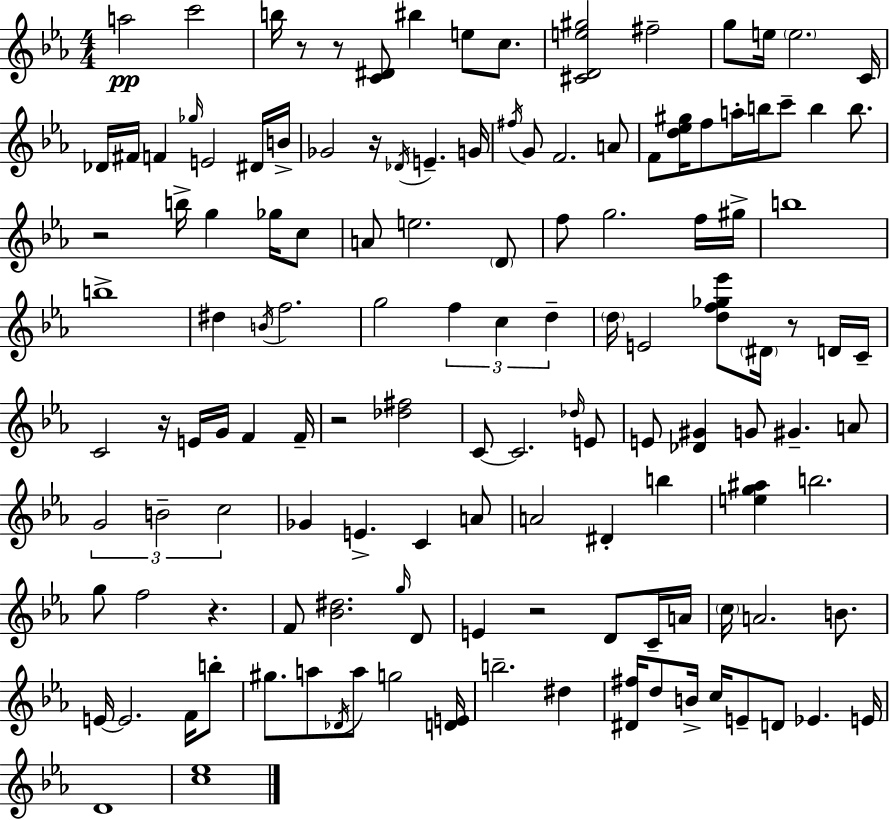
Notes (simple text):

A5/h C6/h B5/s R/e R/e [C4,D#4]/e B#5/q E5/e C5/e. [C#4,D4,E5,G#5]/h F#5/h G5/e E5/s E5/h. C4/s Db4/s F#4/s F4/q {Gb5/s} E4/h D#4/s B4/s Gb4/h R/s {Db4/s} E4/q. G4/s {F#5/s} G4/e F4/h. A4/e F4/e [D5,Eb5,G#5]/s F5/e A5/s B5/s C6/e B5/q B5/e. R/h B5/s G5/q Gb5/s C5/e A4/e E5/h. D4/e F5/e G5/h. F5/s G#5/s B5/w B5/w D#5/q {B4/s} F5/h. G5/h 3(F5/q C5/q D5/q) D5/s E4/h [D5,F5,Gb5,Eb6]/e D#4/s R/e D4/s C4/s C4/h R/s E4/s G4/s F4/q F4/s R/h [Db5,F#5]/h C4/e C4/h. {Db5/s} E4/e E4/e [Db4,G#4]/q G4/e G#4/q. A4/e 3(G4/h B4/h C5/h) Gb4/q E4/q. C4/q A4/e A4/h D#4/q B5/q [E5,G5,A#5]/q B5/h. G5/e F5/h R/q. F4/e [Bb4,D#5]/h. {G5/s} D4/e E4/q R/h D4/e C4/s A4/s C5/s A4/h. B4/e. E4/s E4/h. F4/s B5/e G#5/e. A5/e {Db4/s} A5/e G5/h [D4,E4]/s B5/h. D#5/q [D#4,F#5]/s D5/e B4/s C5/s E4/e D4/e Eb4/q. E4/s D4/w [C5,Eb5]/w